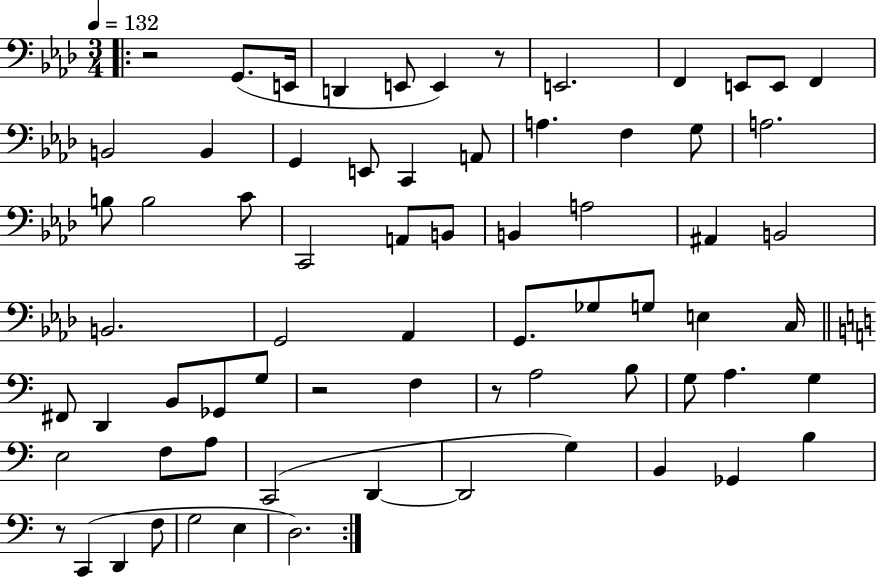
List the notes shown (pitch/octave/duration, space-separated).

R/h G2/e. E2/s D2/q E2/e E2/q R/e E2/h. F2/q E2/e E2/e F2/q B2/h B2/q G2/q E2/e C2/q A2/e A3/q. F3/q G3/e A3/h. B3/e B3/h C4/e C2/h A2/e B2/e B2/q A3/h A#2/q B2/h B2/h. G2/h Ab2/q G2/e. Gb3/e G3/e E3/q C3/s F#2/e D2/q B2/e Gb2/e G3/e R/h F3/q R/e A3/h B3/e G3/e A3/q. G3/q E3/h F3/e A3/e C2/h D2/q D2/h G3/q B2/q Gb2/q B3/q R/e C2/q D2/q F3/e G3/h E3/q D3/h.